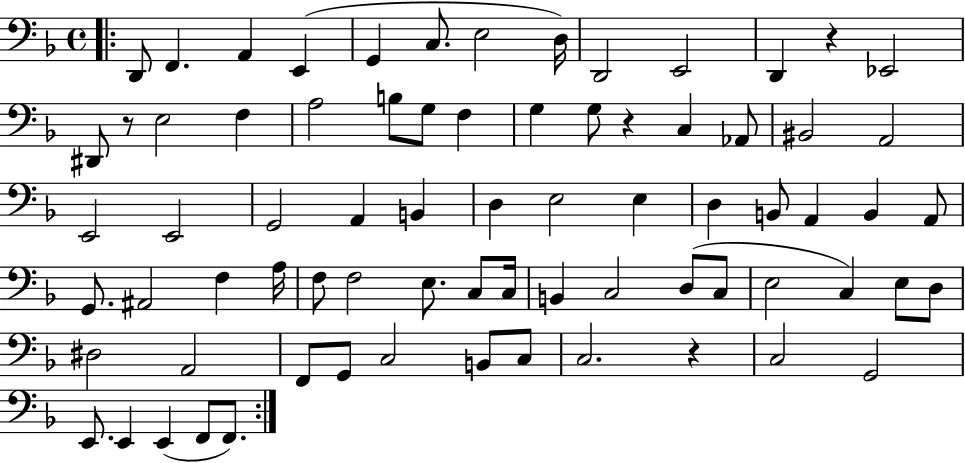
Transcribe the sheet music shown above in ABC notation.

X:1
T:
M:C
L:1/8
K:F clef=bass
|: D,, F,,3 A,,2 (E,,2 | G,,2 C,3/2 E,4 D,/2) | D,,4 E,,4 | D,,2 z2 _E,,4 |
^D,, z E,4 F,2 | A,4 =B, G, F,2 | G,2 G, z2 C,2 _A,, | ^B,,4 A,,4 |
E,,4 E,,4 | G,,4 A,,2 =B,,2 | D,2 E,4 E,2 | D,2 =B,, A,,2 =B,,2 A,, |
G,,3/2 ^A,,4 F,2 =A,/2 | F, F,4 E,3/2 C, C,/2 | =B,,2 C,4 (D, C, | E,4 C,2) E, D, |
^D,4 A,,4 | F,, G,, C,4 =B,, C, | C,6 z2 | C,4 G,,4 |
E,,3/2 E,,2 (E,,2 F,, F,,3/2) :|